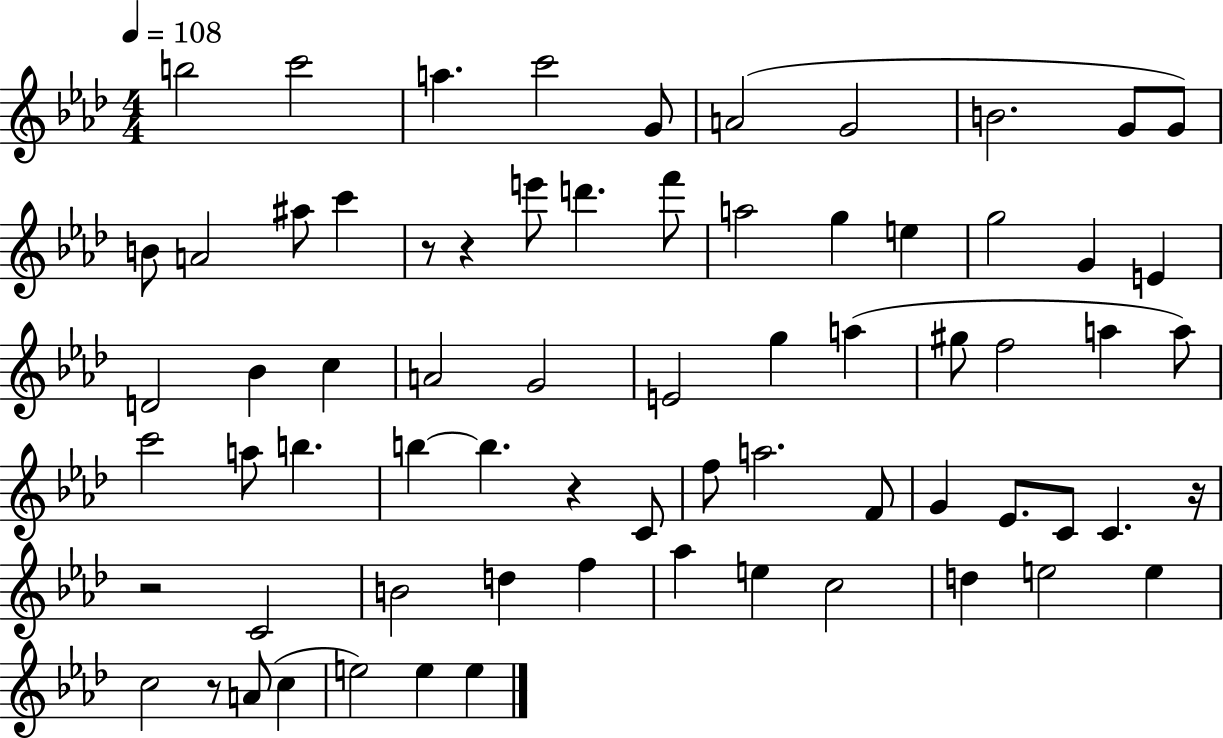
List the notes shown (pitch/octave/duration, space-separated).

B5/h C6/h A5/q. C6/h G4/e A4/h G4/h B4/h. G4/e G4/e B4/e A4/h A#5/e C6/q R/e R/q E6/e D6/q. F6/e A5/h G5/q E5/q G5/h G4/q E4/q D4/h Bb4/q C5/q A4/h G4/h E4/h G5/q A5/q G#5/e F5/h A5/q A5/e C6/h A5/e B5/q. B5/q B5/q. R/q C4/e F5/e A5/h. F4/e G4/q Eb4/e. C4/e C4/q. R/s R/h C4/h B4/h D5/q F5/q Ab5/q E5/q C5/h D5/q E5/h E5/q C5/h R/e A4/e C5/q E5/h E5/q E5/q